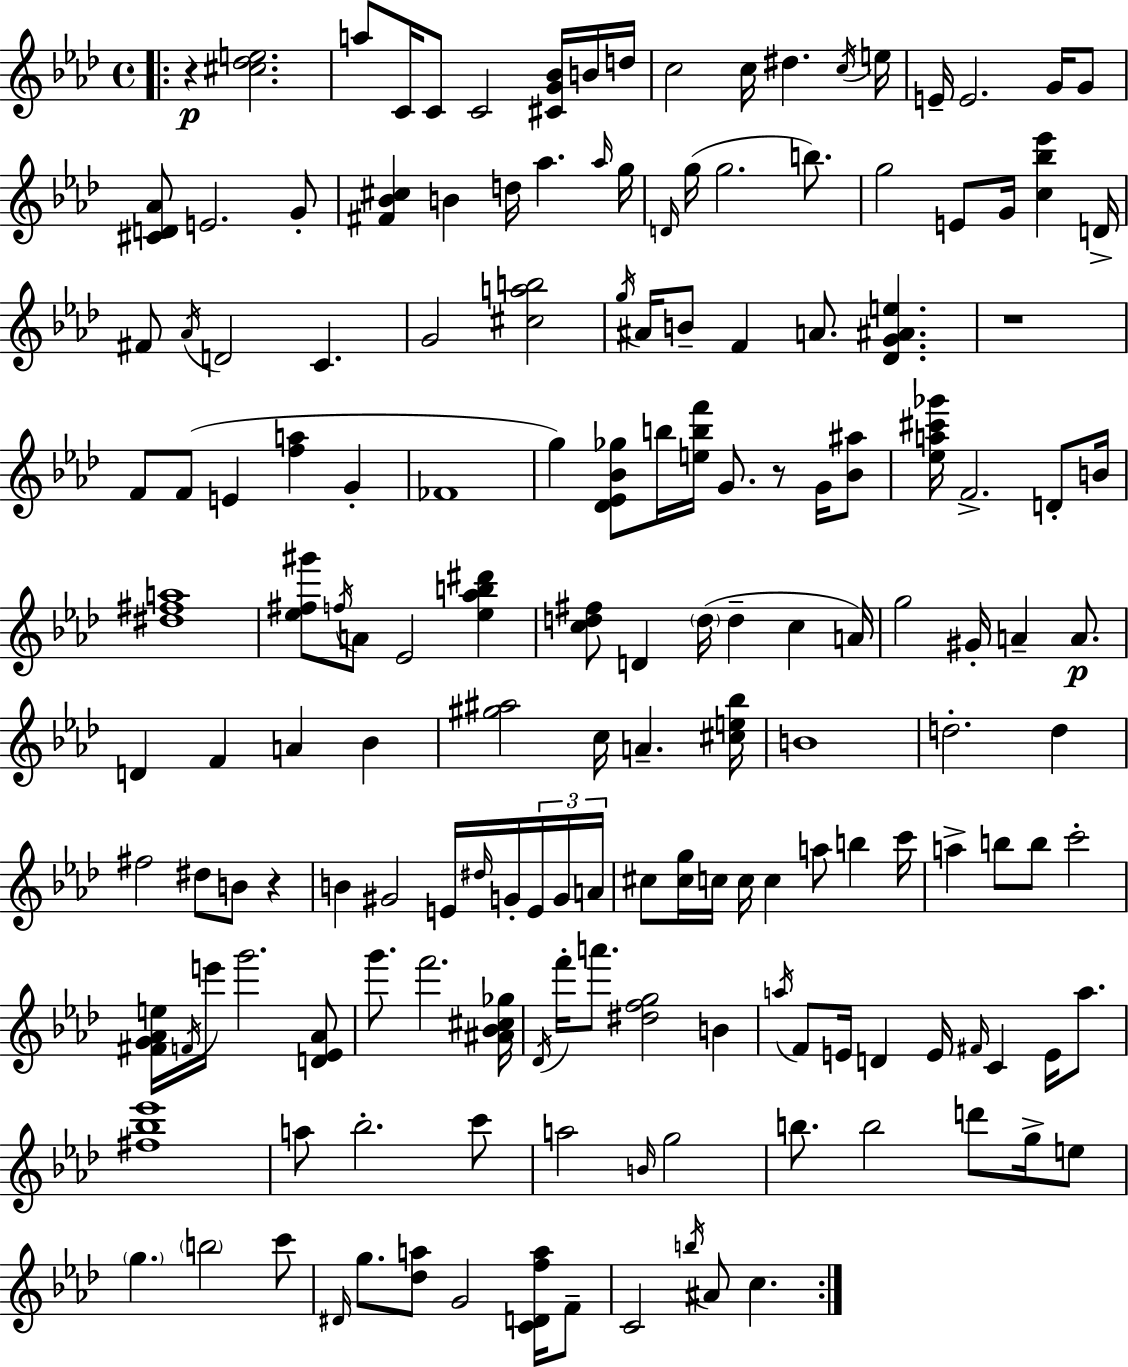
X:1
T:
M:C
L:1/8
K:Fm
|: !p!z2 [^cd=e]6 | =a C/2 C C4 [^CGB]/2 =B/2 =d/2 | c4 c/2 ^d3 {/c/2} =e/2 | !tenuto!=E/2 =E6 G/2 G |
[^C=DA] =E6 .G | [^FB^c]2 =B2 =d/2 a3 {a/2} g/2 | {=D/2} (g/2 g6 =b3/2) | g4 =E G/2 [cb_e']2 !accent!=D/2 |
^F {/A/2} =D4 C3 | G4 [^c=a=b]4 | {/g/2} ^A/2 !tenuto!=B F2 =A3/2 [DG^A=e]3 | z8 |
F (F =E2 [f=a]2 .G2 | _F8 | g2) [DEB_g] =b/2 [=e=bf']/2 =G3/2 z =G/2 [_B^a] | [e=a^c'_g']/2 !accent!F6 .=D =B/2 |
[^d^f=a]8 | [e^f^g'] {/=f/2} =A E4 [e_a=b^d']2 | [c=d^f] =D2 (=d/2 !tenuto!=d2 c2 =A/2) | g4 .^G/2 !tenuto!=A2 !p!=A3/2 |
=D2 F2 =A2 B2 | [^g^a]4 c/2 !tenuto!=A3 [^c=eb]/2 | =B8 | .=d6 =d2 |
^f4 ^d =B z2 | =B2 ^G4 =E/2 {^d/2} .=G/2 (3=E/2 =G/2 =A/2 | ^c [^cg]/2 =c/2 =c/2 =c2 =a =b2 =c'/2 | !accent!=a2 =b =b .c'4 |
[^FGA=e]/2 {/=F/2} =e'/2 g'6 [=D_EA] | g'3/2 f'6 [^AB^c_g]/2 | {/D/2} .f'/2 =a'3/2 [^dfg]4 =B2 | {/=a/2} F =E/2 =D2 =E/2 {^F/2} C2 =E/2 =a3/2 |
[^fbe']8 | =a .b6 c' | =a4 {=B/2} g4 | =b3/2 =b4 =d' !accent!g/2 =e |
g3 =b4 c' | {^D/2} g3/2 [_d=a] G4 [C=Df=a]/2 !tenuto!F | C4 {/=b/2} ^A c3 :|